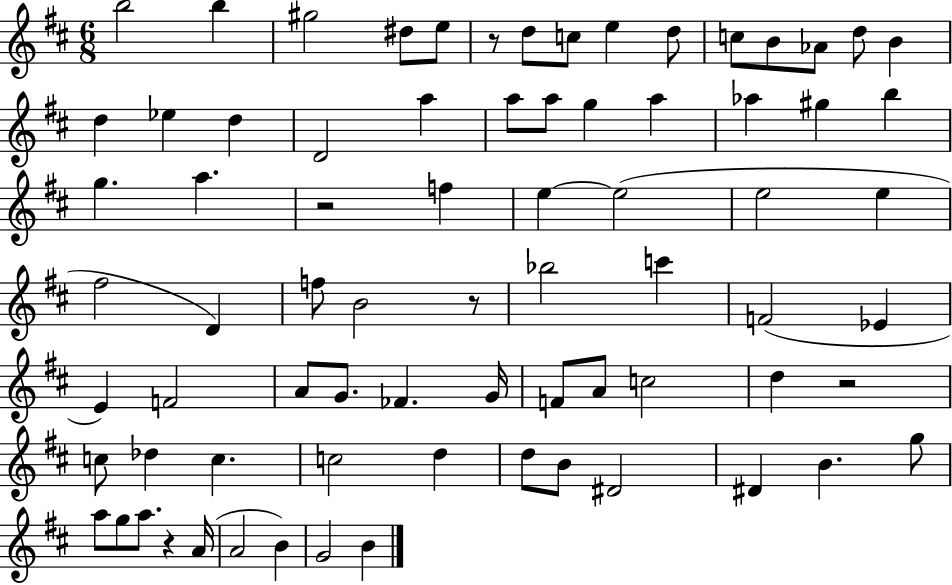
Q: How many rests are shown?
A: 5